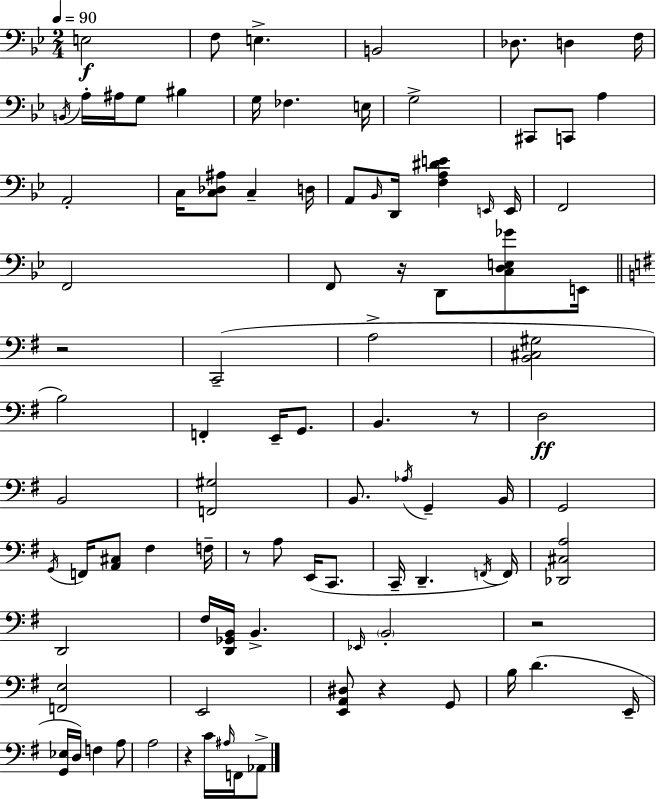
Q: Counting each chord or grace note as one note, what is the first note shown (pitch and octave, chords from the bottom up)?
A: E3